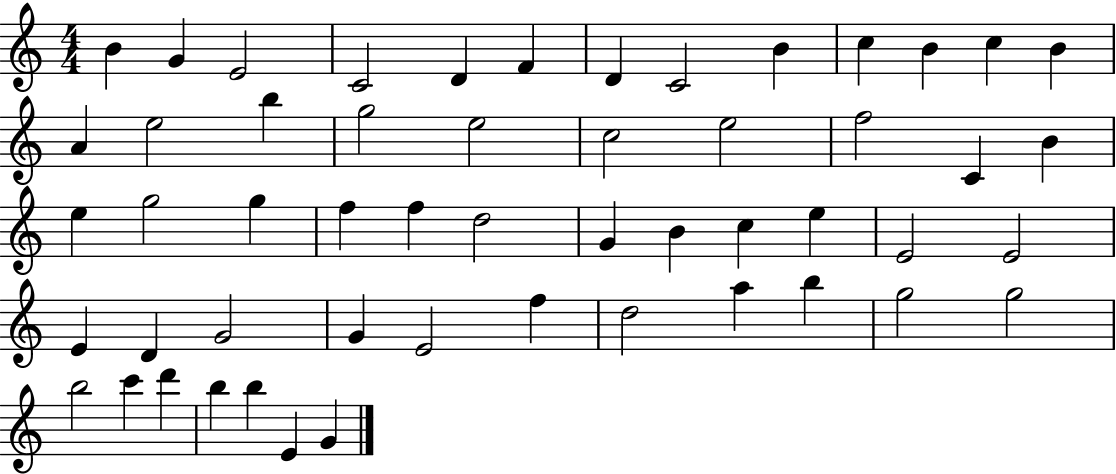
{
  \clef treble
  \numericTimeSignature
  \time 4/4
  \key c \major
  b'4 g'4 e'2 | c'2 d'4 f'4 | d'4 c'2 b'4 | c''4 b'4 c''4 b'4 | \break a'4 e''2 b''4 | g''2 e''2 | c''2 e''2 | f''2 c'4 b'4 | \break e''4 g''2 g''4 | f''4 f''4 d''2 | g'4 b'4 c''4 e''4 | e'2 e'2 | \break e'4 d'4 g'2 | g'4 e'2 f''4 | d''2 a''4 b''4 | g''2 g''2 | \break b''2 c'''4 d'''4 | b''4 b''4 e'4 g'4 | \bar "|."
}